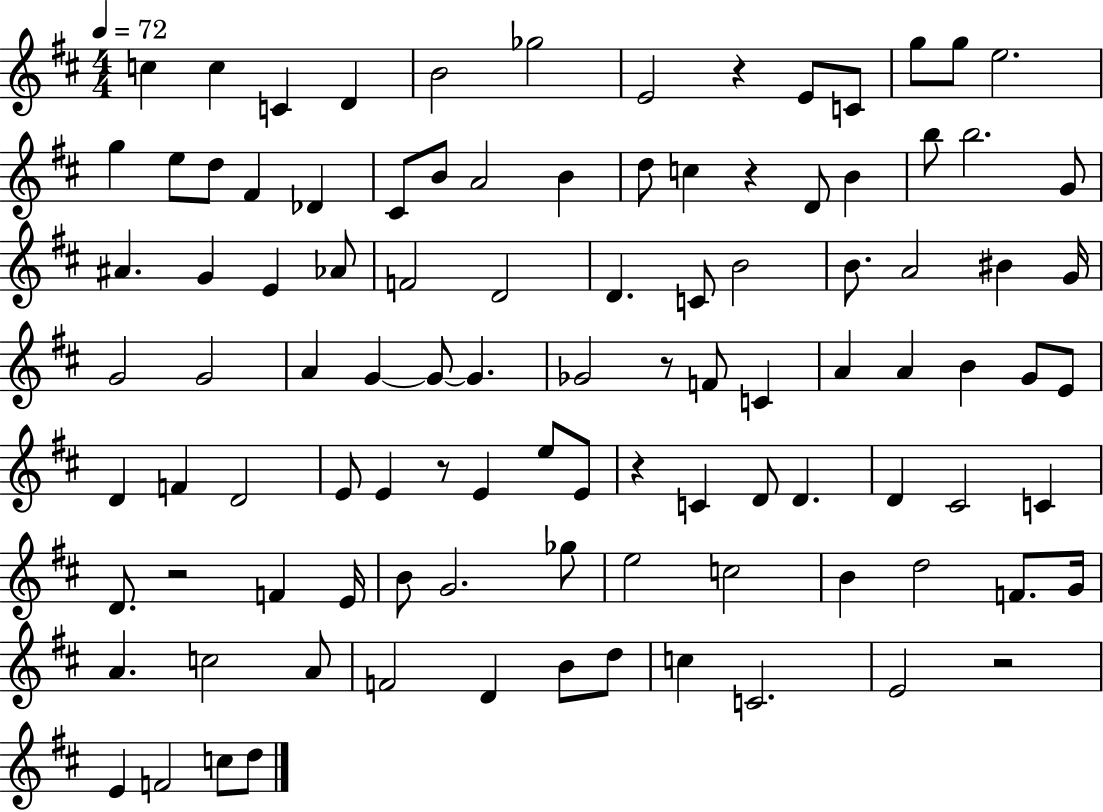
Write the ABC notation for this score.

X:1
T:
M:4/4
L:1/8
Q:1/4=72
K:D
=c2 =c2 =C2 D2 | B4 _g4 | E4 z2 E =C | g g e6 |
g2 e d F2 _D2 | C B A4 B2 | d =c2 z2 D B2 | b b6 G |
^A3 G2 E2 _A | =F4 D4 | D3 =C B4 | B3/2 A4 ^B2 G/2 |
G4 G4 | A2 G2- G- G3 | _G4 z =F =C2 | A2 A2 B2 G E |
D2 =F2 D4 | E E2 z E2 e E | z2 =C2 D D3 | D2 C4 =C2 |
D3/2 z4 =F2 E/2 | B G6 _g | e4 =c4 | B2 d4 =F3/2 G/2 |
A3 =c4 A | =F4 D2 B d | =c2 =C6 | E4 z4 |
E2 =F4 =c d |]